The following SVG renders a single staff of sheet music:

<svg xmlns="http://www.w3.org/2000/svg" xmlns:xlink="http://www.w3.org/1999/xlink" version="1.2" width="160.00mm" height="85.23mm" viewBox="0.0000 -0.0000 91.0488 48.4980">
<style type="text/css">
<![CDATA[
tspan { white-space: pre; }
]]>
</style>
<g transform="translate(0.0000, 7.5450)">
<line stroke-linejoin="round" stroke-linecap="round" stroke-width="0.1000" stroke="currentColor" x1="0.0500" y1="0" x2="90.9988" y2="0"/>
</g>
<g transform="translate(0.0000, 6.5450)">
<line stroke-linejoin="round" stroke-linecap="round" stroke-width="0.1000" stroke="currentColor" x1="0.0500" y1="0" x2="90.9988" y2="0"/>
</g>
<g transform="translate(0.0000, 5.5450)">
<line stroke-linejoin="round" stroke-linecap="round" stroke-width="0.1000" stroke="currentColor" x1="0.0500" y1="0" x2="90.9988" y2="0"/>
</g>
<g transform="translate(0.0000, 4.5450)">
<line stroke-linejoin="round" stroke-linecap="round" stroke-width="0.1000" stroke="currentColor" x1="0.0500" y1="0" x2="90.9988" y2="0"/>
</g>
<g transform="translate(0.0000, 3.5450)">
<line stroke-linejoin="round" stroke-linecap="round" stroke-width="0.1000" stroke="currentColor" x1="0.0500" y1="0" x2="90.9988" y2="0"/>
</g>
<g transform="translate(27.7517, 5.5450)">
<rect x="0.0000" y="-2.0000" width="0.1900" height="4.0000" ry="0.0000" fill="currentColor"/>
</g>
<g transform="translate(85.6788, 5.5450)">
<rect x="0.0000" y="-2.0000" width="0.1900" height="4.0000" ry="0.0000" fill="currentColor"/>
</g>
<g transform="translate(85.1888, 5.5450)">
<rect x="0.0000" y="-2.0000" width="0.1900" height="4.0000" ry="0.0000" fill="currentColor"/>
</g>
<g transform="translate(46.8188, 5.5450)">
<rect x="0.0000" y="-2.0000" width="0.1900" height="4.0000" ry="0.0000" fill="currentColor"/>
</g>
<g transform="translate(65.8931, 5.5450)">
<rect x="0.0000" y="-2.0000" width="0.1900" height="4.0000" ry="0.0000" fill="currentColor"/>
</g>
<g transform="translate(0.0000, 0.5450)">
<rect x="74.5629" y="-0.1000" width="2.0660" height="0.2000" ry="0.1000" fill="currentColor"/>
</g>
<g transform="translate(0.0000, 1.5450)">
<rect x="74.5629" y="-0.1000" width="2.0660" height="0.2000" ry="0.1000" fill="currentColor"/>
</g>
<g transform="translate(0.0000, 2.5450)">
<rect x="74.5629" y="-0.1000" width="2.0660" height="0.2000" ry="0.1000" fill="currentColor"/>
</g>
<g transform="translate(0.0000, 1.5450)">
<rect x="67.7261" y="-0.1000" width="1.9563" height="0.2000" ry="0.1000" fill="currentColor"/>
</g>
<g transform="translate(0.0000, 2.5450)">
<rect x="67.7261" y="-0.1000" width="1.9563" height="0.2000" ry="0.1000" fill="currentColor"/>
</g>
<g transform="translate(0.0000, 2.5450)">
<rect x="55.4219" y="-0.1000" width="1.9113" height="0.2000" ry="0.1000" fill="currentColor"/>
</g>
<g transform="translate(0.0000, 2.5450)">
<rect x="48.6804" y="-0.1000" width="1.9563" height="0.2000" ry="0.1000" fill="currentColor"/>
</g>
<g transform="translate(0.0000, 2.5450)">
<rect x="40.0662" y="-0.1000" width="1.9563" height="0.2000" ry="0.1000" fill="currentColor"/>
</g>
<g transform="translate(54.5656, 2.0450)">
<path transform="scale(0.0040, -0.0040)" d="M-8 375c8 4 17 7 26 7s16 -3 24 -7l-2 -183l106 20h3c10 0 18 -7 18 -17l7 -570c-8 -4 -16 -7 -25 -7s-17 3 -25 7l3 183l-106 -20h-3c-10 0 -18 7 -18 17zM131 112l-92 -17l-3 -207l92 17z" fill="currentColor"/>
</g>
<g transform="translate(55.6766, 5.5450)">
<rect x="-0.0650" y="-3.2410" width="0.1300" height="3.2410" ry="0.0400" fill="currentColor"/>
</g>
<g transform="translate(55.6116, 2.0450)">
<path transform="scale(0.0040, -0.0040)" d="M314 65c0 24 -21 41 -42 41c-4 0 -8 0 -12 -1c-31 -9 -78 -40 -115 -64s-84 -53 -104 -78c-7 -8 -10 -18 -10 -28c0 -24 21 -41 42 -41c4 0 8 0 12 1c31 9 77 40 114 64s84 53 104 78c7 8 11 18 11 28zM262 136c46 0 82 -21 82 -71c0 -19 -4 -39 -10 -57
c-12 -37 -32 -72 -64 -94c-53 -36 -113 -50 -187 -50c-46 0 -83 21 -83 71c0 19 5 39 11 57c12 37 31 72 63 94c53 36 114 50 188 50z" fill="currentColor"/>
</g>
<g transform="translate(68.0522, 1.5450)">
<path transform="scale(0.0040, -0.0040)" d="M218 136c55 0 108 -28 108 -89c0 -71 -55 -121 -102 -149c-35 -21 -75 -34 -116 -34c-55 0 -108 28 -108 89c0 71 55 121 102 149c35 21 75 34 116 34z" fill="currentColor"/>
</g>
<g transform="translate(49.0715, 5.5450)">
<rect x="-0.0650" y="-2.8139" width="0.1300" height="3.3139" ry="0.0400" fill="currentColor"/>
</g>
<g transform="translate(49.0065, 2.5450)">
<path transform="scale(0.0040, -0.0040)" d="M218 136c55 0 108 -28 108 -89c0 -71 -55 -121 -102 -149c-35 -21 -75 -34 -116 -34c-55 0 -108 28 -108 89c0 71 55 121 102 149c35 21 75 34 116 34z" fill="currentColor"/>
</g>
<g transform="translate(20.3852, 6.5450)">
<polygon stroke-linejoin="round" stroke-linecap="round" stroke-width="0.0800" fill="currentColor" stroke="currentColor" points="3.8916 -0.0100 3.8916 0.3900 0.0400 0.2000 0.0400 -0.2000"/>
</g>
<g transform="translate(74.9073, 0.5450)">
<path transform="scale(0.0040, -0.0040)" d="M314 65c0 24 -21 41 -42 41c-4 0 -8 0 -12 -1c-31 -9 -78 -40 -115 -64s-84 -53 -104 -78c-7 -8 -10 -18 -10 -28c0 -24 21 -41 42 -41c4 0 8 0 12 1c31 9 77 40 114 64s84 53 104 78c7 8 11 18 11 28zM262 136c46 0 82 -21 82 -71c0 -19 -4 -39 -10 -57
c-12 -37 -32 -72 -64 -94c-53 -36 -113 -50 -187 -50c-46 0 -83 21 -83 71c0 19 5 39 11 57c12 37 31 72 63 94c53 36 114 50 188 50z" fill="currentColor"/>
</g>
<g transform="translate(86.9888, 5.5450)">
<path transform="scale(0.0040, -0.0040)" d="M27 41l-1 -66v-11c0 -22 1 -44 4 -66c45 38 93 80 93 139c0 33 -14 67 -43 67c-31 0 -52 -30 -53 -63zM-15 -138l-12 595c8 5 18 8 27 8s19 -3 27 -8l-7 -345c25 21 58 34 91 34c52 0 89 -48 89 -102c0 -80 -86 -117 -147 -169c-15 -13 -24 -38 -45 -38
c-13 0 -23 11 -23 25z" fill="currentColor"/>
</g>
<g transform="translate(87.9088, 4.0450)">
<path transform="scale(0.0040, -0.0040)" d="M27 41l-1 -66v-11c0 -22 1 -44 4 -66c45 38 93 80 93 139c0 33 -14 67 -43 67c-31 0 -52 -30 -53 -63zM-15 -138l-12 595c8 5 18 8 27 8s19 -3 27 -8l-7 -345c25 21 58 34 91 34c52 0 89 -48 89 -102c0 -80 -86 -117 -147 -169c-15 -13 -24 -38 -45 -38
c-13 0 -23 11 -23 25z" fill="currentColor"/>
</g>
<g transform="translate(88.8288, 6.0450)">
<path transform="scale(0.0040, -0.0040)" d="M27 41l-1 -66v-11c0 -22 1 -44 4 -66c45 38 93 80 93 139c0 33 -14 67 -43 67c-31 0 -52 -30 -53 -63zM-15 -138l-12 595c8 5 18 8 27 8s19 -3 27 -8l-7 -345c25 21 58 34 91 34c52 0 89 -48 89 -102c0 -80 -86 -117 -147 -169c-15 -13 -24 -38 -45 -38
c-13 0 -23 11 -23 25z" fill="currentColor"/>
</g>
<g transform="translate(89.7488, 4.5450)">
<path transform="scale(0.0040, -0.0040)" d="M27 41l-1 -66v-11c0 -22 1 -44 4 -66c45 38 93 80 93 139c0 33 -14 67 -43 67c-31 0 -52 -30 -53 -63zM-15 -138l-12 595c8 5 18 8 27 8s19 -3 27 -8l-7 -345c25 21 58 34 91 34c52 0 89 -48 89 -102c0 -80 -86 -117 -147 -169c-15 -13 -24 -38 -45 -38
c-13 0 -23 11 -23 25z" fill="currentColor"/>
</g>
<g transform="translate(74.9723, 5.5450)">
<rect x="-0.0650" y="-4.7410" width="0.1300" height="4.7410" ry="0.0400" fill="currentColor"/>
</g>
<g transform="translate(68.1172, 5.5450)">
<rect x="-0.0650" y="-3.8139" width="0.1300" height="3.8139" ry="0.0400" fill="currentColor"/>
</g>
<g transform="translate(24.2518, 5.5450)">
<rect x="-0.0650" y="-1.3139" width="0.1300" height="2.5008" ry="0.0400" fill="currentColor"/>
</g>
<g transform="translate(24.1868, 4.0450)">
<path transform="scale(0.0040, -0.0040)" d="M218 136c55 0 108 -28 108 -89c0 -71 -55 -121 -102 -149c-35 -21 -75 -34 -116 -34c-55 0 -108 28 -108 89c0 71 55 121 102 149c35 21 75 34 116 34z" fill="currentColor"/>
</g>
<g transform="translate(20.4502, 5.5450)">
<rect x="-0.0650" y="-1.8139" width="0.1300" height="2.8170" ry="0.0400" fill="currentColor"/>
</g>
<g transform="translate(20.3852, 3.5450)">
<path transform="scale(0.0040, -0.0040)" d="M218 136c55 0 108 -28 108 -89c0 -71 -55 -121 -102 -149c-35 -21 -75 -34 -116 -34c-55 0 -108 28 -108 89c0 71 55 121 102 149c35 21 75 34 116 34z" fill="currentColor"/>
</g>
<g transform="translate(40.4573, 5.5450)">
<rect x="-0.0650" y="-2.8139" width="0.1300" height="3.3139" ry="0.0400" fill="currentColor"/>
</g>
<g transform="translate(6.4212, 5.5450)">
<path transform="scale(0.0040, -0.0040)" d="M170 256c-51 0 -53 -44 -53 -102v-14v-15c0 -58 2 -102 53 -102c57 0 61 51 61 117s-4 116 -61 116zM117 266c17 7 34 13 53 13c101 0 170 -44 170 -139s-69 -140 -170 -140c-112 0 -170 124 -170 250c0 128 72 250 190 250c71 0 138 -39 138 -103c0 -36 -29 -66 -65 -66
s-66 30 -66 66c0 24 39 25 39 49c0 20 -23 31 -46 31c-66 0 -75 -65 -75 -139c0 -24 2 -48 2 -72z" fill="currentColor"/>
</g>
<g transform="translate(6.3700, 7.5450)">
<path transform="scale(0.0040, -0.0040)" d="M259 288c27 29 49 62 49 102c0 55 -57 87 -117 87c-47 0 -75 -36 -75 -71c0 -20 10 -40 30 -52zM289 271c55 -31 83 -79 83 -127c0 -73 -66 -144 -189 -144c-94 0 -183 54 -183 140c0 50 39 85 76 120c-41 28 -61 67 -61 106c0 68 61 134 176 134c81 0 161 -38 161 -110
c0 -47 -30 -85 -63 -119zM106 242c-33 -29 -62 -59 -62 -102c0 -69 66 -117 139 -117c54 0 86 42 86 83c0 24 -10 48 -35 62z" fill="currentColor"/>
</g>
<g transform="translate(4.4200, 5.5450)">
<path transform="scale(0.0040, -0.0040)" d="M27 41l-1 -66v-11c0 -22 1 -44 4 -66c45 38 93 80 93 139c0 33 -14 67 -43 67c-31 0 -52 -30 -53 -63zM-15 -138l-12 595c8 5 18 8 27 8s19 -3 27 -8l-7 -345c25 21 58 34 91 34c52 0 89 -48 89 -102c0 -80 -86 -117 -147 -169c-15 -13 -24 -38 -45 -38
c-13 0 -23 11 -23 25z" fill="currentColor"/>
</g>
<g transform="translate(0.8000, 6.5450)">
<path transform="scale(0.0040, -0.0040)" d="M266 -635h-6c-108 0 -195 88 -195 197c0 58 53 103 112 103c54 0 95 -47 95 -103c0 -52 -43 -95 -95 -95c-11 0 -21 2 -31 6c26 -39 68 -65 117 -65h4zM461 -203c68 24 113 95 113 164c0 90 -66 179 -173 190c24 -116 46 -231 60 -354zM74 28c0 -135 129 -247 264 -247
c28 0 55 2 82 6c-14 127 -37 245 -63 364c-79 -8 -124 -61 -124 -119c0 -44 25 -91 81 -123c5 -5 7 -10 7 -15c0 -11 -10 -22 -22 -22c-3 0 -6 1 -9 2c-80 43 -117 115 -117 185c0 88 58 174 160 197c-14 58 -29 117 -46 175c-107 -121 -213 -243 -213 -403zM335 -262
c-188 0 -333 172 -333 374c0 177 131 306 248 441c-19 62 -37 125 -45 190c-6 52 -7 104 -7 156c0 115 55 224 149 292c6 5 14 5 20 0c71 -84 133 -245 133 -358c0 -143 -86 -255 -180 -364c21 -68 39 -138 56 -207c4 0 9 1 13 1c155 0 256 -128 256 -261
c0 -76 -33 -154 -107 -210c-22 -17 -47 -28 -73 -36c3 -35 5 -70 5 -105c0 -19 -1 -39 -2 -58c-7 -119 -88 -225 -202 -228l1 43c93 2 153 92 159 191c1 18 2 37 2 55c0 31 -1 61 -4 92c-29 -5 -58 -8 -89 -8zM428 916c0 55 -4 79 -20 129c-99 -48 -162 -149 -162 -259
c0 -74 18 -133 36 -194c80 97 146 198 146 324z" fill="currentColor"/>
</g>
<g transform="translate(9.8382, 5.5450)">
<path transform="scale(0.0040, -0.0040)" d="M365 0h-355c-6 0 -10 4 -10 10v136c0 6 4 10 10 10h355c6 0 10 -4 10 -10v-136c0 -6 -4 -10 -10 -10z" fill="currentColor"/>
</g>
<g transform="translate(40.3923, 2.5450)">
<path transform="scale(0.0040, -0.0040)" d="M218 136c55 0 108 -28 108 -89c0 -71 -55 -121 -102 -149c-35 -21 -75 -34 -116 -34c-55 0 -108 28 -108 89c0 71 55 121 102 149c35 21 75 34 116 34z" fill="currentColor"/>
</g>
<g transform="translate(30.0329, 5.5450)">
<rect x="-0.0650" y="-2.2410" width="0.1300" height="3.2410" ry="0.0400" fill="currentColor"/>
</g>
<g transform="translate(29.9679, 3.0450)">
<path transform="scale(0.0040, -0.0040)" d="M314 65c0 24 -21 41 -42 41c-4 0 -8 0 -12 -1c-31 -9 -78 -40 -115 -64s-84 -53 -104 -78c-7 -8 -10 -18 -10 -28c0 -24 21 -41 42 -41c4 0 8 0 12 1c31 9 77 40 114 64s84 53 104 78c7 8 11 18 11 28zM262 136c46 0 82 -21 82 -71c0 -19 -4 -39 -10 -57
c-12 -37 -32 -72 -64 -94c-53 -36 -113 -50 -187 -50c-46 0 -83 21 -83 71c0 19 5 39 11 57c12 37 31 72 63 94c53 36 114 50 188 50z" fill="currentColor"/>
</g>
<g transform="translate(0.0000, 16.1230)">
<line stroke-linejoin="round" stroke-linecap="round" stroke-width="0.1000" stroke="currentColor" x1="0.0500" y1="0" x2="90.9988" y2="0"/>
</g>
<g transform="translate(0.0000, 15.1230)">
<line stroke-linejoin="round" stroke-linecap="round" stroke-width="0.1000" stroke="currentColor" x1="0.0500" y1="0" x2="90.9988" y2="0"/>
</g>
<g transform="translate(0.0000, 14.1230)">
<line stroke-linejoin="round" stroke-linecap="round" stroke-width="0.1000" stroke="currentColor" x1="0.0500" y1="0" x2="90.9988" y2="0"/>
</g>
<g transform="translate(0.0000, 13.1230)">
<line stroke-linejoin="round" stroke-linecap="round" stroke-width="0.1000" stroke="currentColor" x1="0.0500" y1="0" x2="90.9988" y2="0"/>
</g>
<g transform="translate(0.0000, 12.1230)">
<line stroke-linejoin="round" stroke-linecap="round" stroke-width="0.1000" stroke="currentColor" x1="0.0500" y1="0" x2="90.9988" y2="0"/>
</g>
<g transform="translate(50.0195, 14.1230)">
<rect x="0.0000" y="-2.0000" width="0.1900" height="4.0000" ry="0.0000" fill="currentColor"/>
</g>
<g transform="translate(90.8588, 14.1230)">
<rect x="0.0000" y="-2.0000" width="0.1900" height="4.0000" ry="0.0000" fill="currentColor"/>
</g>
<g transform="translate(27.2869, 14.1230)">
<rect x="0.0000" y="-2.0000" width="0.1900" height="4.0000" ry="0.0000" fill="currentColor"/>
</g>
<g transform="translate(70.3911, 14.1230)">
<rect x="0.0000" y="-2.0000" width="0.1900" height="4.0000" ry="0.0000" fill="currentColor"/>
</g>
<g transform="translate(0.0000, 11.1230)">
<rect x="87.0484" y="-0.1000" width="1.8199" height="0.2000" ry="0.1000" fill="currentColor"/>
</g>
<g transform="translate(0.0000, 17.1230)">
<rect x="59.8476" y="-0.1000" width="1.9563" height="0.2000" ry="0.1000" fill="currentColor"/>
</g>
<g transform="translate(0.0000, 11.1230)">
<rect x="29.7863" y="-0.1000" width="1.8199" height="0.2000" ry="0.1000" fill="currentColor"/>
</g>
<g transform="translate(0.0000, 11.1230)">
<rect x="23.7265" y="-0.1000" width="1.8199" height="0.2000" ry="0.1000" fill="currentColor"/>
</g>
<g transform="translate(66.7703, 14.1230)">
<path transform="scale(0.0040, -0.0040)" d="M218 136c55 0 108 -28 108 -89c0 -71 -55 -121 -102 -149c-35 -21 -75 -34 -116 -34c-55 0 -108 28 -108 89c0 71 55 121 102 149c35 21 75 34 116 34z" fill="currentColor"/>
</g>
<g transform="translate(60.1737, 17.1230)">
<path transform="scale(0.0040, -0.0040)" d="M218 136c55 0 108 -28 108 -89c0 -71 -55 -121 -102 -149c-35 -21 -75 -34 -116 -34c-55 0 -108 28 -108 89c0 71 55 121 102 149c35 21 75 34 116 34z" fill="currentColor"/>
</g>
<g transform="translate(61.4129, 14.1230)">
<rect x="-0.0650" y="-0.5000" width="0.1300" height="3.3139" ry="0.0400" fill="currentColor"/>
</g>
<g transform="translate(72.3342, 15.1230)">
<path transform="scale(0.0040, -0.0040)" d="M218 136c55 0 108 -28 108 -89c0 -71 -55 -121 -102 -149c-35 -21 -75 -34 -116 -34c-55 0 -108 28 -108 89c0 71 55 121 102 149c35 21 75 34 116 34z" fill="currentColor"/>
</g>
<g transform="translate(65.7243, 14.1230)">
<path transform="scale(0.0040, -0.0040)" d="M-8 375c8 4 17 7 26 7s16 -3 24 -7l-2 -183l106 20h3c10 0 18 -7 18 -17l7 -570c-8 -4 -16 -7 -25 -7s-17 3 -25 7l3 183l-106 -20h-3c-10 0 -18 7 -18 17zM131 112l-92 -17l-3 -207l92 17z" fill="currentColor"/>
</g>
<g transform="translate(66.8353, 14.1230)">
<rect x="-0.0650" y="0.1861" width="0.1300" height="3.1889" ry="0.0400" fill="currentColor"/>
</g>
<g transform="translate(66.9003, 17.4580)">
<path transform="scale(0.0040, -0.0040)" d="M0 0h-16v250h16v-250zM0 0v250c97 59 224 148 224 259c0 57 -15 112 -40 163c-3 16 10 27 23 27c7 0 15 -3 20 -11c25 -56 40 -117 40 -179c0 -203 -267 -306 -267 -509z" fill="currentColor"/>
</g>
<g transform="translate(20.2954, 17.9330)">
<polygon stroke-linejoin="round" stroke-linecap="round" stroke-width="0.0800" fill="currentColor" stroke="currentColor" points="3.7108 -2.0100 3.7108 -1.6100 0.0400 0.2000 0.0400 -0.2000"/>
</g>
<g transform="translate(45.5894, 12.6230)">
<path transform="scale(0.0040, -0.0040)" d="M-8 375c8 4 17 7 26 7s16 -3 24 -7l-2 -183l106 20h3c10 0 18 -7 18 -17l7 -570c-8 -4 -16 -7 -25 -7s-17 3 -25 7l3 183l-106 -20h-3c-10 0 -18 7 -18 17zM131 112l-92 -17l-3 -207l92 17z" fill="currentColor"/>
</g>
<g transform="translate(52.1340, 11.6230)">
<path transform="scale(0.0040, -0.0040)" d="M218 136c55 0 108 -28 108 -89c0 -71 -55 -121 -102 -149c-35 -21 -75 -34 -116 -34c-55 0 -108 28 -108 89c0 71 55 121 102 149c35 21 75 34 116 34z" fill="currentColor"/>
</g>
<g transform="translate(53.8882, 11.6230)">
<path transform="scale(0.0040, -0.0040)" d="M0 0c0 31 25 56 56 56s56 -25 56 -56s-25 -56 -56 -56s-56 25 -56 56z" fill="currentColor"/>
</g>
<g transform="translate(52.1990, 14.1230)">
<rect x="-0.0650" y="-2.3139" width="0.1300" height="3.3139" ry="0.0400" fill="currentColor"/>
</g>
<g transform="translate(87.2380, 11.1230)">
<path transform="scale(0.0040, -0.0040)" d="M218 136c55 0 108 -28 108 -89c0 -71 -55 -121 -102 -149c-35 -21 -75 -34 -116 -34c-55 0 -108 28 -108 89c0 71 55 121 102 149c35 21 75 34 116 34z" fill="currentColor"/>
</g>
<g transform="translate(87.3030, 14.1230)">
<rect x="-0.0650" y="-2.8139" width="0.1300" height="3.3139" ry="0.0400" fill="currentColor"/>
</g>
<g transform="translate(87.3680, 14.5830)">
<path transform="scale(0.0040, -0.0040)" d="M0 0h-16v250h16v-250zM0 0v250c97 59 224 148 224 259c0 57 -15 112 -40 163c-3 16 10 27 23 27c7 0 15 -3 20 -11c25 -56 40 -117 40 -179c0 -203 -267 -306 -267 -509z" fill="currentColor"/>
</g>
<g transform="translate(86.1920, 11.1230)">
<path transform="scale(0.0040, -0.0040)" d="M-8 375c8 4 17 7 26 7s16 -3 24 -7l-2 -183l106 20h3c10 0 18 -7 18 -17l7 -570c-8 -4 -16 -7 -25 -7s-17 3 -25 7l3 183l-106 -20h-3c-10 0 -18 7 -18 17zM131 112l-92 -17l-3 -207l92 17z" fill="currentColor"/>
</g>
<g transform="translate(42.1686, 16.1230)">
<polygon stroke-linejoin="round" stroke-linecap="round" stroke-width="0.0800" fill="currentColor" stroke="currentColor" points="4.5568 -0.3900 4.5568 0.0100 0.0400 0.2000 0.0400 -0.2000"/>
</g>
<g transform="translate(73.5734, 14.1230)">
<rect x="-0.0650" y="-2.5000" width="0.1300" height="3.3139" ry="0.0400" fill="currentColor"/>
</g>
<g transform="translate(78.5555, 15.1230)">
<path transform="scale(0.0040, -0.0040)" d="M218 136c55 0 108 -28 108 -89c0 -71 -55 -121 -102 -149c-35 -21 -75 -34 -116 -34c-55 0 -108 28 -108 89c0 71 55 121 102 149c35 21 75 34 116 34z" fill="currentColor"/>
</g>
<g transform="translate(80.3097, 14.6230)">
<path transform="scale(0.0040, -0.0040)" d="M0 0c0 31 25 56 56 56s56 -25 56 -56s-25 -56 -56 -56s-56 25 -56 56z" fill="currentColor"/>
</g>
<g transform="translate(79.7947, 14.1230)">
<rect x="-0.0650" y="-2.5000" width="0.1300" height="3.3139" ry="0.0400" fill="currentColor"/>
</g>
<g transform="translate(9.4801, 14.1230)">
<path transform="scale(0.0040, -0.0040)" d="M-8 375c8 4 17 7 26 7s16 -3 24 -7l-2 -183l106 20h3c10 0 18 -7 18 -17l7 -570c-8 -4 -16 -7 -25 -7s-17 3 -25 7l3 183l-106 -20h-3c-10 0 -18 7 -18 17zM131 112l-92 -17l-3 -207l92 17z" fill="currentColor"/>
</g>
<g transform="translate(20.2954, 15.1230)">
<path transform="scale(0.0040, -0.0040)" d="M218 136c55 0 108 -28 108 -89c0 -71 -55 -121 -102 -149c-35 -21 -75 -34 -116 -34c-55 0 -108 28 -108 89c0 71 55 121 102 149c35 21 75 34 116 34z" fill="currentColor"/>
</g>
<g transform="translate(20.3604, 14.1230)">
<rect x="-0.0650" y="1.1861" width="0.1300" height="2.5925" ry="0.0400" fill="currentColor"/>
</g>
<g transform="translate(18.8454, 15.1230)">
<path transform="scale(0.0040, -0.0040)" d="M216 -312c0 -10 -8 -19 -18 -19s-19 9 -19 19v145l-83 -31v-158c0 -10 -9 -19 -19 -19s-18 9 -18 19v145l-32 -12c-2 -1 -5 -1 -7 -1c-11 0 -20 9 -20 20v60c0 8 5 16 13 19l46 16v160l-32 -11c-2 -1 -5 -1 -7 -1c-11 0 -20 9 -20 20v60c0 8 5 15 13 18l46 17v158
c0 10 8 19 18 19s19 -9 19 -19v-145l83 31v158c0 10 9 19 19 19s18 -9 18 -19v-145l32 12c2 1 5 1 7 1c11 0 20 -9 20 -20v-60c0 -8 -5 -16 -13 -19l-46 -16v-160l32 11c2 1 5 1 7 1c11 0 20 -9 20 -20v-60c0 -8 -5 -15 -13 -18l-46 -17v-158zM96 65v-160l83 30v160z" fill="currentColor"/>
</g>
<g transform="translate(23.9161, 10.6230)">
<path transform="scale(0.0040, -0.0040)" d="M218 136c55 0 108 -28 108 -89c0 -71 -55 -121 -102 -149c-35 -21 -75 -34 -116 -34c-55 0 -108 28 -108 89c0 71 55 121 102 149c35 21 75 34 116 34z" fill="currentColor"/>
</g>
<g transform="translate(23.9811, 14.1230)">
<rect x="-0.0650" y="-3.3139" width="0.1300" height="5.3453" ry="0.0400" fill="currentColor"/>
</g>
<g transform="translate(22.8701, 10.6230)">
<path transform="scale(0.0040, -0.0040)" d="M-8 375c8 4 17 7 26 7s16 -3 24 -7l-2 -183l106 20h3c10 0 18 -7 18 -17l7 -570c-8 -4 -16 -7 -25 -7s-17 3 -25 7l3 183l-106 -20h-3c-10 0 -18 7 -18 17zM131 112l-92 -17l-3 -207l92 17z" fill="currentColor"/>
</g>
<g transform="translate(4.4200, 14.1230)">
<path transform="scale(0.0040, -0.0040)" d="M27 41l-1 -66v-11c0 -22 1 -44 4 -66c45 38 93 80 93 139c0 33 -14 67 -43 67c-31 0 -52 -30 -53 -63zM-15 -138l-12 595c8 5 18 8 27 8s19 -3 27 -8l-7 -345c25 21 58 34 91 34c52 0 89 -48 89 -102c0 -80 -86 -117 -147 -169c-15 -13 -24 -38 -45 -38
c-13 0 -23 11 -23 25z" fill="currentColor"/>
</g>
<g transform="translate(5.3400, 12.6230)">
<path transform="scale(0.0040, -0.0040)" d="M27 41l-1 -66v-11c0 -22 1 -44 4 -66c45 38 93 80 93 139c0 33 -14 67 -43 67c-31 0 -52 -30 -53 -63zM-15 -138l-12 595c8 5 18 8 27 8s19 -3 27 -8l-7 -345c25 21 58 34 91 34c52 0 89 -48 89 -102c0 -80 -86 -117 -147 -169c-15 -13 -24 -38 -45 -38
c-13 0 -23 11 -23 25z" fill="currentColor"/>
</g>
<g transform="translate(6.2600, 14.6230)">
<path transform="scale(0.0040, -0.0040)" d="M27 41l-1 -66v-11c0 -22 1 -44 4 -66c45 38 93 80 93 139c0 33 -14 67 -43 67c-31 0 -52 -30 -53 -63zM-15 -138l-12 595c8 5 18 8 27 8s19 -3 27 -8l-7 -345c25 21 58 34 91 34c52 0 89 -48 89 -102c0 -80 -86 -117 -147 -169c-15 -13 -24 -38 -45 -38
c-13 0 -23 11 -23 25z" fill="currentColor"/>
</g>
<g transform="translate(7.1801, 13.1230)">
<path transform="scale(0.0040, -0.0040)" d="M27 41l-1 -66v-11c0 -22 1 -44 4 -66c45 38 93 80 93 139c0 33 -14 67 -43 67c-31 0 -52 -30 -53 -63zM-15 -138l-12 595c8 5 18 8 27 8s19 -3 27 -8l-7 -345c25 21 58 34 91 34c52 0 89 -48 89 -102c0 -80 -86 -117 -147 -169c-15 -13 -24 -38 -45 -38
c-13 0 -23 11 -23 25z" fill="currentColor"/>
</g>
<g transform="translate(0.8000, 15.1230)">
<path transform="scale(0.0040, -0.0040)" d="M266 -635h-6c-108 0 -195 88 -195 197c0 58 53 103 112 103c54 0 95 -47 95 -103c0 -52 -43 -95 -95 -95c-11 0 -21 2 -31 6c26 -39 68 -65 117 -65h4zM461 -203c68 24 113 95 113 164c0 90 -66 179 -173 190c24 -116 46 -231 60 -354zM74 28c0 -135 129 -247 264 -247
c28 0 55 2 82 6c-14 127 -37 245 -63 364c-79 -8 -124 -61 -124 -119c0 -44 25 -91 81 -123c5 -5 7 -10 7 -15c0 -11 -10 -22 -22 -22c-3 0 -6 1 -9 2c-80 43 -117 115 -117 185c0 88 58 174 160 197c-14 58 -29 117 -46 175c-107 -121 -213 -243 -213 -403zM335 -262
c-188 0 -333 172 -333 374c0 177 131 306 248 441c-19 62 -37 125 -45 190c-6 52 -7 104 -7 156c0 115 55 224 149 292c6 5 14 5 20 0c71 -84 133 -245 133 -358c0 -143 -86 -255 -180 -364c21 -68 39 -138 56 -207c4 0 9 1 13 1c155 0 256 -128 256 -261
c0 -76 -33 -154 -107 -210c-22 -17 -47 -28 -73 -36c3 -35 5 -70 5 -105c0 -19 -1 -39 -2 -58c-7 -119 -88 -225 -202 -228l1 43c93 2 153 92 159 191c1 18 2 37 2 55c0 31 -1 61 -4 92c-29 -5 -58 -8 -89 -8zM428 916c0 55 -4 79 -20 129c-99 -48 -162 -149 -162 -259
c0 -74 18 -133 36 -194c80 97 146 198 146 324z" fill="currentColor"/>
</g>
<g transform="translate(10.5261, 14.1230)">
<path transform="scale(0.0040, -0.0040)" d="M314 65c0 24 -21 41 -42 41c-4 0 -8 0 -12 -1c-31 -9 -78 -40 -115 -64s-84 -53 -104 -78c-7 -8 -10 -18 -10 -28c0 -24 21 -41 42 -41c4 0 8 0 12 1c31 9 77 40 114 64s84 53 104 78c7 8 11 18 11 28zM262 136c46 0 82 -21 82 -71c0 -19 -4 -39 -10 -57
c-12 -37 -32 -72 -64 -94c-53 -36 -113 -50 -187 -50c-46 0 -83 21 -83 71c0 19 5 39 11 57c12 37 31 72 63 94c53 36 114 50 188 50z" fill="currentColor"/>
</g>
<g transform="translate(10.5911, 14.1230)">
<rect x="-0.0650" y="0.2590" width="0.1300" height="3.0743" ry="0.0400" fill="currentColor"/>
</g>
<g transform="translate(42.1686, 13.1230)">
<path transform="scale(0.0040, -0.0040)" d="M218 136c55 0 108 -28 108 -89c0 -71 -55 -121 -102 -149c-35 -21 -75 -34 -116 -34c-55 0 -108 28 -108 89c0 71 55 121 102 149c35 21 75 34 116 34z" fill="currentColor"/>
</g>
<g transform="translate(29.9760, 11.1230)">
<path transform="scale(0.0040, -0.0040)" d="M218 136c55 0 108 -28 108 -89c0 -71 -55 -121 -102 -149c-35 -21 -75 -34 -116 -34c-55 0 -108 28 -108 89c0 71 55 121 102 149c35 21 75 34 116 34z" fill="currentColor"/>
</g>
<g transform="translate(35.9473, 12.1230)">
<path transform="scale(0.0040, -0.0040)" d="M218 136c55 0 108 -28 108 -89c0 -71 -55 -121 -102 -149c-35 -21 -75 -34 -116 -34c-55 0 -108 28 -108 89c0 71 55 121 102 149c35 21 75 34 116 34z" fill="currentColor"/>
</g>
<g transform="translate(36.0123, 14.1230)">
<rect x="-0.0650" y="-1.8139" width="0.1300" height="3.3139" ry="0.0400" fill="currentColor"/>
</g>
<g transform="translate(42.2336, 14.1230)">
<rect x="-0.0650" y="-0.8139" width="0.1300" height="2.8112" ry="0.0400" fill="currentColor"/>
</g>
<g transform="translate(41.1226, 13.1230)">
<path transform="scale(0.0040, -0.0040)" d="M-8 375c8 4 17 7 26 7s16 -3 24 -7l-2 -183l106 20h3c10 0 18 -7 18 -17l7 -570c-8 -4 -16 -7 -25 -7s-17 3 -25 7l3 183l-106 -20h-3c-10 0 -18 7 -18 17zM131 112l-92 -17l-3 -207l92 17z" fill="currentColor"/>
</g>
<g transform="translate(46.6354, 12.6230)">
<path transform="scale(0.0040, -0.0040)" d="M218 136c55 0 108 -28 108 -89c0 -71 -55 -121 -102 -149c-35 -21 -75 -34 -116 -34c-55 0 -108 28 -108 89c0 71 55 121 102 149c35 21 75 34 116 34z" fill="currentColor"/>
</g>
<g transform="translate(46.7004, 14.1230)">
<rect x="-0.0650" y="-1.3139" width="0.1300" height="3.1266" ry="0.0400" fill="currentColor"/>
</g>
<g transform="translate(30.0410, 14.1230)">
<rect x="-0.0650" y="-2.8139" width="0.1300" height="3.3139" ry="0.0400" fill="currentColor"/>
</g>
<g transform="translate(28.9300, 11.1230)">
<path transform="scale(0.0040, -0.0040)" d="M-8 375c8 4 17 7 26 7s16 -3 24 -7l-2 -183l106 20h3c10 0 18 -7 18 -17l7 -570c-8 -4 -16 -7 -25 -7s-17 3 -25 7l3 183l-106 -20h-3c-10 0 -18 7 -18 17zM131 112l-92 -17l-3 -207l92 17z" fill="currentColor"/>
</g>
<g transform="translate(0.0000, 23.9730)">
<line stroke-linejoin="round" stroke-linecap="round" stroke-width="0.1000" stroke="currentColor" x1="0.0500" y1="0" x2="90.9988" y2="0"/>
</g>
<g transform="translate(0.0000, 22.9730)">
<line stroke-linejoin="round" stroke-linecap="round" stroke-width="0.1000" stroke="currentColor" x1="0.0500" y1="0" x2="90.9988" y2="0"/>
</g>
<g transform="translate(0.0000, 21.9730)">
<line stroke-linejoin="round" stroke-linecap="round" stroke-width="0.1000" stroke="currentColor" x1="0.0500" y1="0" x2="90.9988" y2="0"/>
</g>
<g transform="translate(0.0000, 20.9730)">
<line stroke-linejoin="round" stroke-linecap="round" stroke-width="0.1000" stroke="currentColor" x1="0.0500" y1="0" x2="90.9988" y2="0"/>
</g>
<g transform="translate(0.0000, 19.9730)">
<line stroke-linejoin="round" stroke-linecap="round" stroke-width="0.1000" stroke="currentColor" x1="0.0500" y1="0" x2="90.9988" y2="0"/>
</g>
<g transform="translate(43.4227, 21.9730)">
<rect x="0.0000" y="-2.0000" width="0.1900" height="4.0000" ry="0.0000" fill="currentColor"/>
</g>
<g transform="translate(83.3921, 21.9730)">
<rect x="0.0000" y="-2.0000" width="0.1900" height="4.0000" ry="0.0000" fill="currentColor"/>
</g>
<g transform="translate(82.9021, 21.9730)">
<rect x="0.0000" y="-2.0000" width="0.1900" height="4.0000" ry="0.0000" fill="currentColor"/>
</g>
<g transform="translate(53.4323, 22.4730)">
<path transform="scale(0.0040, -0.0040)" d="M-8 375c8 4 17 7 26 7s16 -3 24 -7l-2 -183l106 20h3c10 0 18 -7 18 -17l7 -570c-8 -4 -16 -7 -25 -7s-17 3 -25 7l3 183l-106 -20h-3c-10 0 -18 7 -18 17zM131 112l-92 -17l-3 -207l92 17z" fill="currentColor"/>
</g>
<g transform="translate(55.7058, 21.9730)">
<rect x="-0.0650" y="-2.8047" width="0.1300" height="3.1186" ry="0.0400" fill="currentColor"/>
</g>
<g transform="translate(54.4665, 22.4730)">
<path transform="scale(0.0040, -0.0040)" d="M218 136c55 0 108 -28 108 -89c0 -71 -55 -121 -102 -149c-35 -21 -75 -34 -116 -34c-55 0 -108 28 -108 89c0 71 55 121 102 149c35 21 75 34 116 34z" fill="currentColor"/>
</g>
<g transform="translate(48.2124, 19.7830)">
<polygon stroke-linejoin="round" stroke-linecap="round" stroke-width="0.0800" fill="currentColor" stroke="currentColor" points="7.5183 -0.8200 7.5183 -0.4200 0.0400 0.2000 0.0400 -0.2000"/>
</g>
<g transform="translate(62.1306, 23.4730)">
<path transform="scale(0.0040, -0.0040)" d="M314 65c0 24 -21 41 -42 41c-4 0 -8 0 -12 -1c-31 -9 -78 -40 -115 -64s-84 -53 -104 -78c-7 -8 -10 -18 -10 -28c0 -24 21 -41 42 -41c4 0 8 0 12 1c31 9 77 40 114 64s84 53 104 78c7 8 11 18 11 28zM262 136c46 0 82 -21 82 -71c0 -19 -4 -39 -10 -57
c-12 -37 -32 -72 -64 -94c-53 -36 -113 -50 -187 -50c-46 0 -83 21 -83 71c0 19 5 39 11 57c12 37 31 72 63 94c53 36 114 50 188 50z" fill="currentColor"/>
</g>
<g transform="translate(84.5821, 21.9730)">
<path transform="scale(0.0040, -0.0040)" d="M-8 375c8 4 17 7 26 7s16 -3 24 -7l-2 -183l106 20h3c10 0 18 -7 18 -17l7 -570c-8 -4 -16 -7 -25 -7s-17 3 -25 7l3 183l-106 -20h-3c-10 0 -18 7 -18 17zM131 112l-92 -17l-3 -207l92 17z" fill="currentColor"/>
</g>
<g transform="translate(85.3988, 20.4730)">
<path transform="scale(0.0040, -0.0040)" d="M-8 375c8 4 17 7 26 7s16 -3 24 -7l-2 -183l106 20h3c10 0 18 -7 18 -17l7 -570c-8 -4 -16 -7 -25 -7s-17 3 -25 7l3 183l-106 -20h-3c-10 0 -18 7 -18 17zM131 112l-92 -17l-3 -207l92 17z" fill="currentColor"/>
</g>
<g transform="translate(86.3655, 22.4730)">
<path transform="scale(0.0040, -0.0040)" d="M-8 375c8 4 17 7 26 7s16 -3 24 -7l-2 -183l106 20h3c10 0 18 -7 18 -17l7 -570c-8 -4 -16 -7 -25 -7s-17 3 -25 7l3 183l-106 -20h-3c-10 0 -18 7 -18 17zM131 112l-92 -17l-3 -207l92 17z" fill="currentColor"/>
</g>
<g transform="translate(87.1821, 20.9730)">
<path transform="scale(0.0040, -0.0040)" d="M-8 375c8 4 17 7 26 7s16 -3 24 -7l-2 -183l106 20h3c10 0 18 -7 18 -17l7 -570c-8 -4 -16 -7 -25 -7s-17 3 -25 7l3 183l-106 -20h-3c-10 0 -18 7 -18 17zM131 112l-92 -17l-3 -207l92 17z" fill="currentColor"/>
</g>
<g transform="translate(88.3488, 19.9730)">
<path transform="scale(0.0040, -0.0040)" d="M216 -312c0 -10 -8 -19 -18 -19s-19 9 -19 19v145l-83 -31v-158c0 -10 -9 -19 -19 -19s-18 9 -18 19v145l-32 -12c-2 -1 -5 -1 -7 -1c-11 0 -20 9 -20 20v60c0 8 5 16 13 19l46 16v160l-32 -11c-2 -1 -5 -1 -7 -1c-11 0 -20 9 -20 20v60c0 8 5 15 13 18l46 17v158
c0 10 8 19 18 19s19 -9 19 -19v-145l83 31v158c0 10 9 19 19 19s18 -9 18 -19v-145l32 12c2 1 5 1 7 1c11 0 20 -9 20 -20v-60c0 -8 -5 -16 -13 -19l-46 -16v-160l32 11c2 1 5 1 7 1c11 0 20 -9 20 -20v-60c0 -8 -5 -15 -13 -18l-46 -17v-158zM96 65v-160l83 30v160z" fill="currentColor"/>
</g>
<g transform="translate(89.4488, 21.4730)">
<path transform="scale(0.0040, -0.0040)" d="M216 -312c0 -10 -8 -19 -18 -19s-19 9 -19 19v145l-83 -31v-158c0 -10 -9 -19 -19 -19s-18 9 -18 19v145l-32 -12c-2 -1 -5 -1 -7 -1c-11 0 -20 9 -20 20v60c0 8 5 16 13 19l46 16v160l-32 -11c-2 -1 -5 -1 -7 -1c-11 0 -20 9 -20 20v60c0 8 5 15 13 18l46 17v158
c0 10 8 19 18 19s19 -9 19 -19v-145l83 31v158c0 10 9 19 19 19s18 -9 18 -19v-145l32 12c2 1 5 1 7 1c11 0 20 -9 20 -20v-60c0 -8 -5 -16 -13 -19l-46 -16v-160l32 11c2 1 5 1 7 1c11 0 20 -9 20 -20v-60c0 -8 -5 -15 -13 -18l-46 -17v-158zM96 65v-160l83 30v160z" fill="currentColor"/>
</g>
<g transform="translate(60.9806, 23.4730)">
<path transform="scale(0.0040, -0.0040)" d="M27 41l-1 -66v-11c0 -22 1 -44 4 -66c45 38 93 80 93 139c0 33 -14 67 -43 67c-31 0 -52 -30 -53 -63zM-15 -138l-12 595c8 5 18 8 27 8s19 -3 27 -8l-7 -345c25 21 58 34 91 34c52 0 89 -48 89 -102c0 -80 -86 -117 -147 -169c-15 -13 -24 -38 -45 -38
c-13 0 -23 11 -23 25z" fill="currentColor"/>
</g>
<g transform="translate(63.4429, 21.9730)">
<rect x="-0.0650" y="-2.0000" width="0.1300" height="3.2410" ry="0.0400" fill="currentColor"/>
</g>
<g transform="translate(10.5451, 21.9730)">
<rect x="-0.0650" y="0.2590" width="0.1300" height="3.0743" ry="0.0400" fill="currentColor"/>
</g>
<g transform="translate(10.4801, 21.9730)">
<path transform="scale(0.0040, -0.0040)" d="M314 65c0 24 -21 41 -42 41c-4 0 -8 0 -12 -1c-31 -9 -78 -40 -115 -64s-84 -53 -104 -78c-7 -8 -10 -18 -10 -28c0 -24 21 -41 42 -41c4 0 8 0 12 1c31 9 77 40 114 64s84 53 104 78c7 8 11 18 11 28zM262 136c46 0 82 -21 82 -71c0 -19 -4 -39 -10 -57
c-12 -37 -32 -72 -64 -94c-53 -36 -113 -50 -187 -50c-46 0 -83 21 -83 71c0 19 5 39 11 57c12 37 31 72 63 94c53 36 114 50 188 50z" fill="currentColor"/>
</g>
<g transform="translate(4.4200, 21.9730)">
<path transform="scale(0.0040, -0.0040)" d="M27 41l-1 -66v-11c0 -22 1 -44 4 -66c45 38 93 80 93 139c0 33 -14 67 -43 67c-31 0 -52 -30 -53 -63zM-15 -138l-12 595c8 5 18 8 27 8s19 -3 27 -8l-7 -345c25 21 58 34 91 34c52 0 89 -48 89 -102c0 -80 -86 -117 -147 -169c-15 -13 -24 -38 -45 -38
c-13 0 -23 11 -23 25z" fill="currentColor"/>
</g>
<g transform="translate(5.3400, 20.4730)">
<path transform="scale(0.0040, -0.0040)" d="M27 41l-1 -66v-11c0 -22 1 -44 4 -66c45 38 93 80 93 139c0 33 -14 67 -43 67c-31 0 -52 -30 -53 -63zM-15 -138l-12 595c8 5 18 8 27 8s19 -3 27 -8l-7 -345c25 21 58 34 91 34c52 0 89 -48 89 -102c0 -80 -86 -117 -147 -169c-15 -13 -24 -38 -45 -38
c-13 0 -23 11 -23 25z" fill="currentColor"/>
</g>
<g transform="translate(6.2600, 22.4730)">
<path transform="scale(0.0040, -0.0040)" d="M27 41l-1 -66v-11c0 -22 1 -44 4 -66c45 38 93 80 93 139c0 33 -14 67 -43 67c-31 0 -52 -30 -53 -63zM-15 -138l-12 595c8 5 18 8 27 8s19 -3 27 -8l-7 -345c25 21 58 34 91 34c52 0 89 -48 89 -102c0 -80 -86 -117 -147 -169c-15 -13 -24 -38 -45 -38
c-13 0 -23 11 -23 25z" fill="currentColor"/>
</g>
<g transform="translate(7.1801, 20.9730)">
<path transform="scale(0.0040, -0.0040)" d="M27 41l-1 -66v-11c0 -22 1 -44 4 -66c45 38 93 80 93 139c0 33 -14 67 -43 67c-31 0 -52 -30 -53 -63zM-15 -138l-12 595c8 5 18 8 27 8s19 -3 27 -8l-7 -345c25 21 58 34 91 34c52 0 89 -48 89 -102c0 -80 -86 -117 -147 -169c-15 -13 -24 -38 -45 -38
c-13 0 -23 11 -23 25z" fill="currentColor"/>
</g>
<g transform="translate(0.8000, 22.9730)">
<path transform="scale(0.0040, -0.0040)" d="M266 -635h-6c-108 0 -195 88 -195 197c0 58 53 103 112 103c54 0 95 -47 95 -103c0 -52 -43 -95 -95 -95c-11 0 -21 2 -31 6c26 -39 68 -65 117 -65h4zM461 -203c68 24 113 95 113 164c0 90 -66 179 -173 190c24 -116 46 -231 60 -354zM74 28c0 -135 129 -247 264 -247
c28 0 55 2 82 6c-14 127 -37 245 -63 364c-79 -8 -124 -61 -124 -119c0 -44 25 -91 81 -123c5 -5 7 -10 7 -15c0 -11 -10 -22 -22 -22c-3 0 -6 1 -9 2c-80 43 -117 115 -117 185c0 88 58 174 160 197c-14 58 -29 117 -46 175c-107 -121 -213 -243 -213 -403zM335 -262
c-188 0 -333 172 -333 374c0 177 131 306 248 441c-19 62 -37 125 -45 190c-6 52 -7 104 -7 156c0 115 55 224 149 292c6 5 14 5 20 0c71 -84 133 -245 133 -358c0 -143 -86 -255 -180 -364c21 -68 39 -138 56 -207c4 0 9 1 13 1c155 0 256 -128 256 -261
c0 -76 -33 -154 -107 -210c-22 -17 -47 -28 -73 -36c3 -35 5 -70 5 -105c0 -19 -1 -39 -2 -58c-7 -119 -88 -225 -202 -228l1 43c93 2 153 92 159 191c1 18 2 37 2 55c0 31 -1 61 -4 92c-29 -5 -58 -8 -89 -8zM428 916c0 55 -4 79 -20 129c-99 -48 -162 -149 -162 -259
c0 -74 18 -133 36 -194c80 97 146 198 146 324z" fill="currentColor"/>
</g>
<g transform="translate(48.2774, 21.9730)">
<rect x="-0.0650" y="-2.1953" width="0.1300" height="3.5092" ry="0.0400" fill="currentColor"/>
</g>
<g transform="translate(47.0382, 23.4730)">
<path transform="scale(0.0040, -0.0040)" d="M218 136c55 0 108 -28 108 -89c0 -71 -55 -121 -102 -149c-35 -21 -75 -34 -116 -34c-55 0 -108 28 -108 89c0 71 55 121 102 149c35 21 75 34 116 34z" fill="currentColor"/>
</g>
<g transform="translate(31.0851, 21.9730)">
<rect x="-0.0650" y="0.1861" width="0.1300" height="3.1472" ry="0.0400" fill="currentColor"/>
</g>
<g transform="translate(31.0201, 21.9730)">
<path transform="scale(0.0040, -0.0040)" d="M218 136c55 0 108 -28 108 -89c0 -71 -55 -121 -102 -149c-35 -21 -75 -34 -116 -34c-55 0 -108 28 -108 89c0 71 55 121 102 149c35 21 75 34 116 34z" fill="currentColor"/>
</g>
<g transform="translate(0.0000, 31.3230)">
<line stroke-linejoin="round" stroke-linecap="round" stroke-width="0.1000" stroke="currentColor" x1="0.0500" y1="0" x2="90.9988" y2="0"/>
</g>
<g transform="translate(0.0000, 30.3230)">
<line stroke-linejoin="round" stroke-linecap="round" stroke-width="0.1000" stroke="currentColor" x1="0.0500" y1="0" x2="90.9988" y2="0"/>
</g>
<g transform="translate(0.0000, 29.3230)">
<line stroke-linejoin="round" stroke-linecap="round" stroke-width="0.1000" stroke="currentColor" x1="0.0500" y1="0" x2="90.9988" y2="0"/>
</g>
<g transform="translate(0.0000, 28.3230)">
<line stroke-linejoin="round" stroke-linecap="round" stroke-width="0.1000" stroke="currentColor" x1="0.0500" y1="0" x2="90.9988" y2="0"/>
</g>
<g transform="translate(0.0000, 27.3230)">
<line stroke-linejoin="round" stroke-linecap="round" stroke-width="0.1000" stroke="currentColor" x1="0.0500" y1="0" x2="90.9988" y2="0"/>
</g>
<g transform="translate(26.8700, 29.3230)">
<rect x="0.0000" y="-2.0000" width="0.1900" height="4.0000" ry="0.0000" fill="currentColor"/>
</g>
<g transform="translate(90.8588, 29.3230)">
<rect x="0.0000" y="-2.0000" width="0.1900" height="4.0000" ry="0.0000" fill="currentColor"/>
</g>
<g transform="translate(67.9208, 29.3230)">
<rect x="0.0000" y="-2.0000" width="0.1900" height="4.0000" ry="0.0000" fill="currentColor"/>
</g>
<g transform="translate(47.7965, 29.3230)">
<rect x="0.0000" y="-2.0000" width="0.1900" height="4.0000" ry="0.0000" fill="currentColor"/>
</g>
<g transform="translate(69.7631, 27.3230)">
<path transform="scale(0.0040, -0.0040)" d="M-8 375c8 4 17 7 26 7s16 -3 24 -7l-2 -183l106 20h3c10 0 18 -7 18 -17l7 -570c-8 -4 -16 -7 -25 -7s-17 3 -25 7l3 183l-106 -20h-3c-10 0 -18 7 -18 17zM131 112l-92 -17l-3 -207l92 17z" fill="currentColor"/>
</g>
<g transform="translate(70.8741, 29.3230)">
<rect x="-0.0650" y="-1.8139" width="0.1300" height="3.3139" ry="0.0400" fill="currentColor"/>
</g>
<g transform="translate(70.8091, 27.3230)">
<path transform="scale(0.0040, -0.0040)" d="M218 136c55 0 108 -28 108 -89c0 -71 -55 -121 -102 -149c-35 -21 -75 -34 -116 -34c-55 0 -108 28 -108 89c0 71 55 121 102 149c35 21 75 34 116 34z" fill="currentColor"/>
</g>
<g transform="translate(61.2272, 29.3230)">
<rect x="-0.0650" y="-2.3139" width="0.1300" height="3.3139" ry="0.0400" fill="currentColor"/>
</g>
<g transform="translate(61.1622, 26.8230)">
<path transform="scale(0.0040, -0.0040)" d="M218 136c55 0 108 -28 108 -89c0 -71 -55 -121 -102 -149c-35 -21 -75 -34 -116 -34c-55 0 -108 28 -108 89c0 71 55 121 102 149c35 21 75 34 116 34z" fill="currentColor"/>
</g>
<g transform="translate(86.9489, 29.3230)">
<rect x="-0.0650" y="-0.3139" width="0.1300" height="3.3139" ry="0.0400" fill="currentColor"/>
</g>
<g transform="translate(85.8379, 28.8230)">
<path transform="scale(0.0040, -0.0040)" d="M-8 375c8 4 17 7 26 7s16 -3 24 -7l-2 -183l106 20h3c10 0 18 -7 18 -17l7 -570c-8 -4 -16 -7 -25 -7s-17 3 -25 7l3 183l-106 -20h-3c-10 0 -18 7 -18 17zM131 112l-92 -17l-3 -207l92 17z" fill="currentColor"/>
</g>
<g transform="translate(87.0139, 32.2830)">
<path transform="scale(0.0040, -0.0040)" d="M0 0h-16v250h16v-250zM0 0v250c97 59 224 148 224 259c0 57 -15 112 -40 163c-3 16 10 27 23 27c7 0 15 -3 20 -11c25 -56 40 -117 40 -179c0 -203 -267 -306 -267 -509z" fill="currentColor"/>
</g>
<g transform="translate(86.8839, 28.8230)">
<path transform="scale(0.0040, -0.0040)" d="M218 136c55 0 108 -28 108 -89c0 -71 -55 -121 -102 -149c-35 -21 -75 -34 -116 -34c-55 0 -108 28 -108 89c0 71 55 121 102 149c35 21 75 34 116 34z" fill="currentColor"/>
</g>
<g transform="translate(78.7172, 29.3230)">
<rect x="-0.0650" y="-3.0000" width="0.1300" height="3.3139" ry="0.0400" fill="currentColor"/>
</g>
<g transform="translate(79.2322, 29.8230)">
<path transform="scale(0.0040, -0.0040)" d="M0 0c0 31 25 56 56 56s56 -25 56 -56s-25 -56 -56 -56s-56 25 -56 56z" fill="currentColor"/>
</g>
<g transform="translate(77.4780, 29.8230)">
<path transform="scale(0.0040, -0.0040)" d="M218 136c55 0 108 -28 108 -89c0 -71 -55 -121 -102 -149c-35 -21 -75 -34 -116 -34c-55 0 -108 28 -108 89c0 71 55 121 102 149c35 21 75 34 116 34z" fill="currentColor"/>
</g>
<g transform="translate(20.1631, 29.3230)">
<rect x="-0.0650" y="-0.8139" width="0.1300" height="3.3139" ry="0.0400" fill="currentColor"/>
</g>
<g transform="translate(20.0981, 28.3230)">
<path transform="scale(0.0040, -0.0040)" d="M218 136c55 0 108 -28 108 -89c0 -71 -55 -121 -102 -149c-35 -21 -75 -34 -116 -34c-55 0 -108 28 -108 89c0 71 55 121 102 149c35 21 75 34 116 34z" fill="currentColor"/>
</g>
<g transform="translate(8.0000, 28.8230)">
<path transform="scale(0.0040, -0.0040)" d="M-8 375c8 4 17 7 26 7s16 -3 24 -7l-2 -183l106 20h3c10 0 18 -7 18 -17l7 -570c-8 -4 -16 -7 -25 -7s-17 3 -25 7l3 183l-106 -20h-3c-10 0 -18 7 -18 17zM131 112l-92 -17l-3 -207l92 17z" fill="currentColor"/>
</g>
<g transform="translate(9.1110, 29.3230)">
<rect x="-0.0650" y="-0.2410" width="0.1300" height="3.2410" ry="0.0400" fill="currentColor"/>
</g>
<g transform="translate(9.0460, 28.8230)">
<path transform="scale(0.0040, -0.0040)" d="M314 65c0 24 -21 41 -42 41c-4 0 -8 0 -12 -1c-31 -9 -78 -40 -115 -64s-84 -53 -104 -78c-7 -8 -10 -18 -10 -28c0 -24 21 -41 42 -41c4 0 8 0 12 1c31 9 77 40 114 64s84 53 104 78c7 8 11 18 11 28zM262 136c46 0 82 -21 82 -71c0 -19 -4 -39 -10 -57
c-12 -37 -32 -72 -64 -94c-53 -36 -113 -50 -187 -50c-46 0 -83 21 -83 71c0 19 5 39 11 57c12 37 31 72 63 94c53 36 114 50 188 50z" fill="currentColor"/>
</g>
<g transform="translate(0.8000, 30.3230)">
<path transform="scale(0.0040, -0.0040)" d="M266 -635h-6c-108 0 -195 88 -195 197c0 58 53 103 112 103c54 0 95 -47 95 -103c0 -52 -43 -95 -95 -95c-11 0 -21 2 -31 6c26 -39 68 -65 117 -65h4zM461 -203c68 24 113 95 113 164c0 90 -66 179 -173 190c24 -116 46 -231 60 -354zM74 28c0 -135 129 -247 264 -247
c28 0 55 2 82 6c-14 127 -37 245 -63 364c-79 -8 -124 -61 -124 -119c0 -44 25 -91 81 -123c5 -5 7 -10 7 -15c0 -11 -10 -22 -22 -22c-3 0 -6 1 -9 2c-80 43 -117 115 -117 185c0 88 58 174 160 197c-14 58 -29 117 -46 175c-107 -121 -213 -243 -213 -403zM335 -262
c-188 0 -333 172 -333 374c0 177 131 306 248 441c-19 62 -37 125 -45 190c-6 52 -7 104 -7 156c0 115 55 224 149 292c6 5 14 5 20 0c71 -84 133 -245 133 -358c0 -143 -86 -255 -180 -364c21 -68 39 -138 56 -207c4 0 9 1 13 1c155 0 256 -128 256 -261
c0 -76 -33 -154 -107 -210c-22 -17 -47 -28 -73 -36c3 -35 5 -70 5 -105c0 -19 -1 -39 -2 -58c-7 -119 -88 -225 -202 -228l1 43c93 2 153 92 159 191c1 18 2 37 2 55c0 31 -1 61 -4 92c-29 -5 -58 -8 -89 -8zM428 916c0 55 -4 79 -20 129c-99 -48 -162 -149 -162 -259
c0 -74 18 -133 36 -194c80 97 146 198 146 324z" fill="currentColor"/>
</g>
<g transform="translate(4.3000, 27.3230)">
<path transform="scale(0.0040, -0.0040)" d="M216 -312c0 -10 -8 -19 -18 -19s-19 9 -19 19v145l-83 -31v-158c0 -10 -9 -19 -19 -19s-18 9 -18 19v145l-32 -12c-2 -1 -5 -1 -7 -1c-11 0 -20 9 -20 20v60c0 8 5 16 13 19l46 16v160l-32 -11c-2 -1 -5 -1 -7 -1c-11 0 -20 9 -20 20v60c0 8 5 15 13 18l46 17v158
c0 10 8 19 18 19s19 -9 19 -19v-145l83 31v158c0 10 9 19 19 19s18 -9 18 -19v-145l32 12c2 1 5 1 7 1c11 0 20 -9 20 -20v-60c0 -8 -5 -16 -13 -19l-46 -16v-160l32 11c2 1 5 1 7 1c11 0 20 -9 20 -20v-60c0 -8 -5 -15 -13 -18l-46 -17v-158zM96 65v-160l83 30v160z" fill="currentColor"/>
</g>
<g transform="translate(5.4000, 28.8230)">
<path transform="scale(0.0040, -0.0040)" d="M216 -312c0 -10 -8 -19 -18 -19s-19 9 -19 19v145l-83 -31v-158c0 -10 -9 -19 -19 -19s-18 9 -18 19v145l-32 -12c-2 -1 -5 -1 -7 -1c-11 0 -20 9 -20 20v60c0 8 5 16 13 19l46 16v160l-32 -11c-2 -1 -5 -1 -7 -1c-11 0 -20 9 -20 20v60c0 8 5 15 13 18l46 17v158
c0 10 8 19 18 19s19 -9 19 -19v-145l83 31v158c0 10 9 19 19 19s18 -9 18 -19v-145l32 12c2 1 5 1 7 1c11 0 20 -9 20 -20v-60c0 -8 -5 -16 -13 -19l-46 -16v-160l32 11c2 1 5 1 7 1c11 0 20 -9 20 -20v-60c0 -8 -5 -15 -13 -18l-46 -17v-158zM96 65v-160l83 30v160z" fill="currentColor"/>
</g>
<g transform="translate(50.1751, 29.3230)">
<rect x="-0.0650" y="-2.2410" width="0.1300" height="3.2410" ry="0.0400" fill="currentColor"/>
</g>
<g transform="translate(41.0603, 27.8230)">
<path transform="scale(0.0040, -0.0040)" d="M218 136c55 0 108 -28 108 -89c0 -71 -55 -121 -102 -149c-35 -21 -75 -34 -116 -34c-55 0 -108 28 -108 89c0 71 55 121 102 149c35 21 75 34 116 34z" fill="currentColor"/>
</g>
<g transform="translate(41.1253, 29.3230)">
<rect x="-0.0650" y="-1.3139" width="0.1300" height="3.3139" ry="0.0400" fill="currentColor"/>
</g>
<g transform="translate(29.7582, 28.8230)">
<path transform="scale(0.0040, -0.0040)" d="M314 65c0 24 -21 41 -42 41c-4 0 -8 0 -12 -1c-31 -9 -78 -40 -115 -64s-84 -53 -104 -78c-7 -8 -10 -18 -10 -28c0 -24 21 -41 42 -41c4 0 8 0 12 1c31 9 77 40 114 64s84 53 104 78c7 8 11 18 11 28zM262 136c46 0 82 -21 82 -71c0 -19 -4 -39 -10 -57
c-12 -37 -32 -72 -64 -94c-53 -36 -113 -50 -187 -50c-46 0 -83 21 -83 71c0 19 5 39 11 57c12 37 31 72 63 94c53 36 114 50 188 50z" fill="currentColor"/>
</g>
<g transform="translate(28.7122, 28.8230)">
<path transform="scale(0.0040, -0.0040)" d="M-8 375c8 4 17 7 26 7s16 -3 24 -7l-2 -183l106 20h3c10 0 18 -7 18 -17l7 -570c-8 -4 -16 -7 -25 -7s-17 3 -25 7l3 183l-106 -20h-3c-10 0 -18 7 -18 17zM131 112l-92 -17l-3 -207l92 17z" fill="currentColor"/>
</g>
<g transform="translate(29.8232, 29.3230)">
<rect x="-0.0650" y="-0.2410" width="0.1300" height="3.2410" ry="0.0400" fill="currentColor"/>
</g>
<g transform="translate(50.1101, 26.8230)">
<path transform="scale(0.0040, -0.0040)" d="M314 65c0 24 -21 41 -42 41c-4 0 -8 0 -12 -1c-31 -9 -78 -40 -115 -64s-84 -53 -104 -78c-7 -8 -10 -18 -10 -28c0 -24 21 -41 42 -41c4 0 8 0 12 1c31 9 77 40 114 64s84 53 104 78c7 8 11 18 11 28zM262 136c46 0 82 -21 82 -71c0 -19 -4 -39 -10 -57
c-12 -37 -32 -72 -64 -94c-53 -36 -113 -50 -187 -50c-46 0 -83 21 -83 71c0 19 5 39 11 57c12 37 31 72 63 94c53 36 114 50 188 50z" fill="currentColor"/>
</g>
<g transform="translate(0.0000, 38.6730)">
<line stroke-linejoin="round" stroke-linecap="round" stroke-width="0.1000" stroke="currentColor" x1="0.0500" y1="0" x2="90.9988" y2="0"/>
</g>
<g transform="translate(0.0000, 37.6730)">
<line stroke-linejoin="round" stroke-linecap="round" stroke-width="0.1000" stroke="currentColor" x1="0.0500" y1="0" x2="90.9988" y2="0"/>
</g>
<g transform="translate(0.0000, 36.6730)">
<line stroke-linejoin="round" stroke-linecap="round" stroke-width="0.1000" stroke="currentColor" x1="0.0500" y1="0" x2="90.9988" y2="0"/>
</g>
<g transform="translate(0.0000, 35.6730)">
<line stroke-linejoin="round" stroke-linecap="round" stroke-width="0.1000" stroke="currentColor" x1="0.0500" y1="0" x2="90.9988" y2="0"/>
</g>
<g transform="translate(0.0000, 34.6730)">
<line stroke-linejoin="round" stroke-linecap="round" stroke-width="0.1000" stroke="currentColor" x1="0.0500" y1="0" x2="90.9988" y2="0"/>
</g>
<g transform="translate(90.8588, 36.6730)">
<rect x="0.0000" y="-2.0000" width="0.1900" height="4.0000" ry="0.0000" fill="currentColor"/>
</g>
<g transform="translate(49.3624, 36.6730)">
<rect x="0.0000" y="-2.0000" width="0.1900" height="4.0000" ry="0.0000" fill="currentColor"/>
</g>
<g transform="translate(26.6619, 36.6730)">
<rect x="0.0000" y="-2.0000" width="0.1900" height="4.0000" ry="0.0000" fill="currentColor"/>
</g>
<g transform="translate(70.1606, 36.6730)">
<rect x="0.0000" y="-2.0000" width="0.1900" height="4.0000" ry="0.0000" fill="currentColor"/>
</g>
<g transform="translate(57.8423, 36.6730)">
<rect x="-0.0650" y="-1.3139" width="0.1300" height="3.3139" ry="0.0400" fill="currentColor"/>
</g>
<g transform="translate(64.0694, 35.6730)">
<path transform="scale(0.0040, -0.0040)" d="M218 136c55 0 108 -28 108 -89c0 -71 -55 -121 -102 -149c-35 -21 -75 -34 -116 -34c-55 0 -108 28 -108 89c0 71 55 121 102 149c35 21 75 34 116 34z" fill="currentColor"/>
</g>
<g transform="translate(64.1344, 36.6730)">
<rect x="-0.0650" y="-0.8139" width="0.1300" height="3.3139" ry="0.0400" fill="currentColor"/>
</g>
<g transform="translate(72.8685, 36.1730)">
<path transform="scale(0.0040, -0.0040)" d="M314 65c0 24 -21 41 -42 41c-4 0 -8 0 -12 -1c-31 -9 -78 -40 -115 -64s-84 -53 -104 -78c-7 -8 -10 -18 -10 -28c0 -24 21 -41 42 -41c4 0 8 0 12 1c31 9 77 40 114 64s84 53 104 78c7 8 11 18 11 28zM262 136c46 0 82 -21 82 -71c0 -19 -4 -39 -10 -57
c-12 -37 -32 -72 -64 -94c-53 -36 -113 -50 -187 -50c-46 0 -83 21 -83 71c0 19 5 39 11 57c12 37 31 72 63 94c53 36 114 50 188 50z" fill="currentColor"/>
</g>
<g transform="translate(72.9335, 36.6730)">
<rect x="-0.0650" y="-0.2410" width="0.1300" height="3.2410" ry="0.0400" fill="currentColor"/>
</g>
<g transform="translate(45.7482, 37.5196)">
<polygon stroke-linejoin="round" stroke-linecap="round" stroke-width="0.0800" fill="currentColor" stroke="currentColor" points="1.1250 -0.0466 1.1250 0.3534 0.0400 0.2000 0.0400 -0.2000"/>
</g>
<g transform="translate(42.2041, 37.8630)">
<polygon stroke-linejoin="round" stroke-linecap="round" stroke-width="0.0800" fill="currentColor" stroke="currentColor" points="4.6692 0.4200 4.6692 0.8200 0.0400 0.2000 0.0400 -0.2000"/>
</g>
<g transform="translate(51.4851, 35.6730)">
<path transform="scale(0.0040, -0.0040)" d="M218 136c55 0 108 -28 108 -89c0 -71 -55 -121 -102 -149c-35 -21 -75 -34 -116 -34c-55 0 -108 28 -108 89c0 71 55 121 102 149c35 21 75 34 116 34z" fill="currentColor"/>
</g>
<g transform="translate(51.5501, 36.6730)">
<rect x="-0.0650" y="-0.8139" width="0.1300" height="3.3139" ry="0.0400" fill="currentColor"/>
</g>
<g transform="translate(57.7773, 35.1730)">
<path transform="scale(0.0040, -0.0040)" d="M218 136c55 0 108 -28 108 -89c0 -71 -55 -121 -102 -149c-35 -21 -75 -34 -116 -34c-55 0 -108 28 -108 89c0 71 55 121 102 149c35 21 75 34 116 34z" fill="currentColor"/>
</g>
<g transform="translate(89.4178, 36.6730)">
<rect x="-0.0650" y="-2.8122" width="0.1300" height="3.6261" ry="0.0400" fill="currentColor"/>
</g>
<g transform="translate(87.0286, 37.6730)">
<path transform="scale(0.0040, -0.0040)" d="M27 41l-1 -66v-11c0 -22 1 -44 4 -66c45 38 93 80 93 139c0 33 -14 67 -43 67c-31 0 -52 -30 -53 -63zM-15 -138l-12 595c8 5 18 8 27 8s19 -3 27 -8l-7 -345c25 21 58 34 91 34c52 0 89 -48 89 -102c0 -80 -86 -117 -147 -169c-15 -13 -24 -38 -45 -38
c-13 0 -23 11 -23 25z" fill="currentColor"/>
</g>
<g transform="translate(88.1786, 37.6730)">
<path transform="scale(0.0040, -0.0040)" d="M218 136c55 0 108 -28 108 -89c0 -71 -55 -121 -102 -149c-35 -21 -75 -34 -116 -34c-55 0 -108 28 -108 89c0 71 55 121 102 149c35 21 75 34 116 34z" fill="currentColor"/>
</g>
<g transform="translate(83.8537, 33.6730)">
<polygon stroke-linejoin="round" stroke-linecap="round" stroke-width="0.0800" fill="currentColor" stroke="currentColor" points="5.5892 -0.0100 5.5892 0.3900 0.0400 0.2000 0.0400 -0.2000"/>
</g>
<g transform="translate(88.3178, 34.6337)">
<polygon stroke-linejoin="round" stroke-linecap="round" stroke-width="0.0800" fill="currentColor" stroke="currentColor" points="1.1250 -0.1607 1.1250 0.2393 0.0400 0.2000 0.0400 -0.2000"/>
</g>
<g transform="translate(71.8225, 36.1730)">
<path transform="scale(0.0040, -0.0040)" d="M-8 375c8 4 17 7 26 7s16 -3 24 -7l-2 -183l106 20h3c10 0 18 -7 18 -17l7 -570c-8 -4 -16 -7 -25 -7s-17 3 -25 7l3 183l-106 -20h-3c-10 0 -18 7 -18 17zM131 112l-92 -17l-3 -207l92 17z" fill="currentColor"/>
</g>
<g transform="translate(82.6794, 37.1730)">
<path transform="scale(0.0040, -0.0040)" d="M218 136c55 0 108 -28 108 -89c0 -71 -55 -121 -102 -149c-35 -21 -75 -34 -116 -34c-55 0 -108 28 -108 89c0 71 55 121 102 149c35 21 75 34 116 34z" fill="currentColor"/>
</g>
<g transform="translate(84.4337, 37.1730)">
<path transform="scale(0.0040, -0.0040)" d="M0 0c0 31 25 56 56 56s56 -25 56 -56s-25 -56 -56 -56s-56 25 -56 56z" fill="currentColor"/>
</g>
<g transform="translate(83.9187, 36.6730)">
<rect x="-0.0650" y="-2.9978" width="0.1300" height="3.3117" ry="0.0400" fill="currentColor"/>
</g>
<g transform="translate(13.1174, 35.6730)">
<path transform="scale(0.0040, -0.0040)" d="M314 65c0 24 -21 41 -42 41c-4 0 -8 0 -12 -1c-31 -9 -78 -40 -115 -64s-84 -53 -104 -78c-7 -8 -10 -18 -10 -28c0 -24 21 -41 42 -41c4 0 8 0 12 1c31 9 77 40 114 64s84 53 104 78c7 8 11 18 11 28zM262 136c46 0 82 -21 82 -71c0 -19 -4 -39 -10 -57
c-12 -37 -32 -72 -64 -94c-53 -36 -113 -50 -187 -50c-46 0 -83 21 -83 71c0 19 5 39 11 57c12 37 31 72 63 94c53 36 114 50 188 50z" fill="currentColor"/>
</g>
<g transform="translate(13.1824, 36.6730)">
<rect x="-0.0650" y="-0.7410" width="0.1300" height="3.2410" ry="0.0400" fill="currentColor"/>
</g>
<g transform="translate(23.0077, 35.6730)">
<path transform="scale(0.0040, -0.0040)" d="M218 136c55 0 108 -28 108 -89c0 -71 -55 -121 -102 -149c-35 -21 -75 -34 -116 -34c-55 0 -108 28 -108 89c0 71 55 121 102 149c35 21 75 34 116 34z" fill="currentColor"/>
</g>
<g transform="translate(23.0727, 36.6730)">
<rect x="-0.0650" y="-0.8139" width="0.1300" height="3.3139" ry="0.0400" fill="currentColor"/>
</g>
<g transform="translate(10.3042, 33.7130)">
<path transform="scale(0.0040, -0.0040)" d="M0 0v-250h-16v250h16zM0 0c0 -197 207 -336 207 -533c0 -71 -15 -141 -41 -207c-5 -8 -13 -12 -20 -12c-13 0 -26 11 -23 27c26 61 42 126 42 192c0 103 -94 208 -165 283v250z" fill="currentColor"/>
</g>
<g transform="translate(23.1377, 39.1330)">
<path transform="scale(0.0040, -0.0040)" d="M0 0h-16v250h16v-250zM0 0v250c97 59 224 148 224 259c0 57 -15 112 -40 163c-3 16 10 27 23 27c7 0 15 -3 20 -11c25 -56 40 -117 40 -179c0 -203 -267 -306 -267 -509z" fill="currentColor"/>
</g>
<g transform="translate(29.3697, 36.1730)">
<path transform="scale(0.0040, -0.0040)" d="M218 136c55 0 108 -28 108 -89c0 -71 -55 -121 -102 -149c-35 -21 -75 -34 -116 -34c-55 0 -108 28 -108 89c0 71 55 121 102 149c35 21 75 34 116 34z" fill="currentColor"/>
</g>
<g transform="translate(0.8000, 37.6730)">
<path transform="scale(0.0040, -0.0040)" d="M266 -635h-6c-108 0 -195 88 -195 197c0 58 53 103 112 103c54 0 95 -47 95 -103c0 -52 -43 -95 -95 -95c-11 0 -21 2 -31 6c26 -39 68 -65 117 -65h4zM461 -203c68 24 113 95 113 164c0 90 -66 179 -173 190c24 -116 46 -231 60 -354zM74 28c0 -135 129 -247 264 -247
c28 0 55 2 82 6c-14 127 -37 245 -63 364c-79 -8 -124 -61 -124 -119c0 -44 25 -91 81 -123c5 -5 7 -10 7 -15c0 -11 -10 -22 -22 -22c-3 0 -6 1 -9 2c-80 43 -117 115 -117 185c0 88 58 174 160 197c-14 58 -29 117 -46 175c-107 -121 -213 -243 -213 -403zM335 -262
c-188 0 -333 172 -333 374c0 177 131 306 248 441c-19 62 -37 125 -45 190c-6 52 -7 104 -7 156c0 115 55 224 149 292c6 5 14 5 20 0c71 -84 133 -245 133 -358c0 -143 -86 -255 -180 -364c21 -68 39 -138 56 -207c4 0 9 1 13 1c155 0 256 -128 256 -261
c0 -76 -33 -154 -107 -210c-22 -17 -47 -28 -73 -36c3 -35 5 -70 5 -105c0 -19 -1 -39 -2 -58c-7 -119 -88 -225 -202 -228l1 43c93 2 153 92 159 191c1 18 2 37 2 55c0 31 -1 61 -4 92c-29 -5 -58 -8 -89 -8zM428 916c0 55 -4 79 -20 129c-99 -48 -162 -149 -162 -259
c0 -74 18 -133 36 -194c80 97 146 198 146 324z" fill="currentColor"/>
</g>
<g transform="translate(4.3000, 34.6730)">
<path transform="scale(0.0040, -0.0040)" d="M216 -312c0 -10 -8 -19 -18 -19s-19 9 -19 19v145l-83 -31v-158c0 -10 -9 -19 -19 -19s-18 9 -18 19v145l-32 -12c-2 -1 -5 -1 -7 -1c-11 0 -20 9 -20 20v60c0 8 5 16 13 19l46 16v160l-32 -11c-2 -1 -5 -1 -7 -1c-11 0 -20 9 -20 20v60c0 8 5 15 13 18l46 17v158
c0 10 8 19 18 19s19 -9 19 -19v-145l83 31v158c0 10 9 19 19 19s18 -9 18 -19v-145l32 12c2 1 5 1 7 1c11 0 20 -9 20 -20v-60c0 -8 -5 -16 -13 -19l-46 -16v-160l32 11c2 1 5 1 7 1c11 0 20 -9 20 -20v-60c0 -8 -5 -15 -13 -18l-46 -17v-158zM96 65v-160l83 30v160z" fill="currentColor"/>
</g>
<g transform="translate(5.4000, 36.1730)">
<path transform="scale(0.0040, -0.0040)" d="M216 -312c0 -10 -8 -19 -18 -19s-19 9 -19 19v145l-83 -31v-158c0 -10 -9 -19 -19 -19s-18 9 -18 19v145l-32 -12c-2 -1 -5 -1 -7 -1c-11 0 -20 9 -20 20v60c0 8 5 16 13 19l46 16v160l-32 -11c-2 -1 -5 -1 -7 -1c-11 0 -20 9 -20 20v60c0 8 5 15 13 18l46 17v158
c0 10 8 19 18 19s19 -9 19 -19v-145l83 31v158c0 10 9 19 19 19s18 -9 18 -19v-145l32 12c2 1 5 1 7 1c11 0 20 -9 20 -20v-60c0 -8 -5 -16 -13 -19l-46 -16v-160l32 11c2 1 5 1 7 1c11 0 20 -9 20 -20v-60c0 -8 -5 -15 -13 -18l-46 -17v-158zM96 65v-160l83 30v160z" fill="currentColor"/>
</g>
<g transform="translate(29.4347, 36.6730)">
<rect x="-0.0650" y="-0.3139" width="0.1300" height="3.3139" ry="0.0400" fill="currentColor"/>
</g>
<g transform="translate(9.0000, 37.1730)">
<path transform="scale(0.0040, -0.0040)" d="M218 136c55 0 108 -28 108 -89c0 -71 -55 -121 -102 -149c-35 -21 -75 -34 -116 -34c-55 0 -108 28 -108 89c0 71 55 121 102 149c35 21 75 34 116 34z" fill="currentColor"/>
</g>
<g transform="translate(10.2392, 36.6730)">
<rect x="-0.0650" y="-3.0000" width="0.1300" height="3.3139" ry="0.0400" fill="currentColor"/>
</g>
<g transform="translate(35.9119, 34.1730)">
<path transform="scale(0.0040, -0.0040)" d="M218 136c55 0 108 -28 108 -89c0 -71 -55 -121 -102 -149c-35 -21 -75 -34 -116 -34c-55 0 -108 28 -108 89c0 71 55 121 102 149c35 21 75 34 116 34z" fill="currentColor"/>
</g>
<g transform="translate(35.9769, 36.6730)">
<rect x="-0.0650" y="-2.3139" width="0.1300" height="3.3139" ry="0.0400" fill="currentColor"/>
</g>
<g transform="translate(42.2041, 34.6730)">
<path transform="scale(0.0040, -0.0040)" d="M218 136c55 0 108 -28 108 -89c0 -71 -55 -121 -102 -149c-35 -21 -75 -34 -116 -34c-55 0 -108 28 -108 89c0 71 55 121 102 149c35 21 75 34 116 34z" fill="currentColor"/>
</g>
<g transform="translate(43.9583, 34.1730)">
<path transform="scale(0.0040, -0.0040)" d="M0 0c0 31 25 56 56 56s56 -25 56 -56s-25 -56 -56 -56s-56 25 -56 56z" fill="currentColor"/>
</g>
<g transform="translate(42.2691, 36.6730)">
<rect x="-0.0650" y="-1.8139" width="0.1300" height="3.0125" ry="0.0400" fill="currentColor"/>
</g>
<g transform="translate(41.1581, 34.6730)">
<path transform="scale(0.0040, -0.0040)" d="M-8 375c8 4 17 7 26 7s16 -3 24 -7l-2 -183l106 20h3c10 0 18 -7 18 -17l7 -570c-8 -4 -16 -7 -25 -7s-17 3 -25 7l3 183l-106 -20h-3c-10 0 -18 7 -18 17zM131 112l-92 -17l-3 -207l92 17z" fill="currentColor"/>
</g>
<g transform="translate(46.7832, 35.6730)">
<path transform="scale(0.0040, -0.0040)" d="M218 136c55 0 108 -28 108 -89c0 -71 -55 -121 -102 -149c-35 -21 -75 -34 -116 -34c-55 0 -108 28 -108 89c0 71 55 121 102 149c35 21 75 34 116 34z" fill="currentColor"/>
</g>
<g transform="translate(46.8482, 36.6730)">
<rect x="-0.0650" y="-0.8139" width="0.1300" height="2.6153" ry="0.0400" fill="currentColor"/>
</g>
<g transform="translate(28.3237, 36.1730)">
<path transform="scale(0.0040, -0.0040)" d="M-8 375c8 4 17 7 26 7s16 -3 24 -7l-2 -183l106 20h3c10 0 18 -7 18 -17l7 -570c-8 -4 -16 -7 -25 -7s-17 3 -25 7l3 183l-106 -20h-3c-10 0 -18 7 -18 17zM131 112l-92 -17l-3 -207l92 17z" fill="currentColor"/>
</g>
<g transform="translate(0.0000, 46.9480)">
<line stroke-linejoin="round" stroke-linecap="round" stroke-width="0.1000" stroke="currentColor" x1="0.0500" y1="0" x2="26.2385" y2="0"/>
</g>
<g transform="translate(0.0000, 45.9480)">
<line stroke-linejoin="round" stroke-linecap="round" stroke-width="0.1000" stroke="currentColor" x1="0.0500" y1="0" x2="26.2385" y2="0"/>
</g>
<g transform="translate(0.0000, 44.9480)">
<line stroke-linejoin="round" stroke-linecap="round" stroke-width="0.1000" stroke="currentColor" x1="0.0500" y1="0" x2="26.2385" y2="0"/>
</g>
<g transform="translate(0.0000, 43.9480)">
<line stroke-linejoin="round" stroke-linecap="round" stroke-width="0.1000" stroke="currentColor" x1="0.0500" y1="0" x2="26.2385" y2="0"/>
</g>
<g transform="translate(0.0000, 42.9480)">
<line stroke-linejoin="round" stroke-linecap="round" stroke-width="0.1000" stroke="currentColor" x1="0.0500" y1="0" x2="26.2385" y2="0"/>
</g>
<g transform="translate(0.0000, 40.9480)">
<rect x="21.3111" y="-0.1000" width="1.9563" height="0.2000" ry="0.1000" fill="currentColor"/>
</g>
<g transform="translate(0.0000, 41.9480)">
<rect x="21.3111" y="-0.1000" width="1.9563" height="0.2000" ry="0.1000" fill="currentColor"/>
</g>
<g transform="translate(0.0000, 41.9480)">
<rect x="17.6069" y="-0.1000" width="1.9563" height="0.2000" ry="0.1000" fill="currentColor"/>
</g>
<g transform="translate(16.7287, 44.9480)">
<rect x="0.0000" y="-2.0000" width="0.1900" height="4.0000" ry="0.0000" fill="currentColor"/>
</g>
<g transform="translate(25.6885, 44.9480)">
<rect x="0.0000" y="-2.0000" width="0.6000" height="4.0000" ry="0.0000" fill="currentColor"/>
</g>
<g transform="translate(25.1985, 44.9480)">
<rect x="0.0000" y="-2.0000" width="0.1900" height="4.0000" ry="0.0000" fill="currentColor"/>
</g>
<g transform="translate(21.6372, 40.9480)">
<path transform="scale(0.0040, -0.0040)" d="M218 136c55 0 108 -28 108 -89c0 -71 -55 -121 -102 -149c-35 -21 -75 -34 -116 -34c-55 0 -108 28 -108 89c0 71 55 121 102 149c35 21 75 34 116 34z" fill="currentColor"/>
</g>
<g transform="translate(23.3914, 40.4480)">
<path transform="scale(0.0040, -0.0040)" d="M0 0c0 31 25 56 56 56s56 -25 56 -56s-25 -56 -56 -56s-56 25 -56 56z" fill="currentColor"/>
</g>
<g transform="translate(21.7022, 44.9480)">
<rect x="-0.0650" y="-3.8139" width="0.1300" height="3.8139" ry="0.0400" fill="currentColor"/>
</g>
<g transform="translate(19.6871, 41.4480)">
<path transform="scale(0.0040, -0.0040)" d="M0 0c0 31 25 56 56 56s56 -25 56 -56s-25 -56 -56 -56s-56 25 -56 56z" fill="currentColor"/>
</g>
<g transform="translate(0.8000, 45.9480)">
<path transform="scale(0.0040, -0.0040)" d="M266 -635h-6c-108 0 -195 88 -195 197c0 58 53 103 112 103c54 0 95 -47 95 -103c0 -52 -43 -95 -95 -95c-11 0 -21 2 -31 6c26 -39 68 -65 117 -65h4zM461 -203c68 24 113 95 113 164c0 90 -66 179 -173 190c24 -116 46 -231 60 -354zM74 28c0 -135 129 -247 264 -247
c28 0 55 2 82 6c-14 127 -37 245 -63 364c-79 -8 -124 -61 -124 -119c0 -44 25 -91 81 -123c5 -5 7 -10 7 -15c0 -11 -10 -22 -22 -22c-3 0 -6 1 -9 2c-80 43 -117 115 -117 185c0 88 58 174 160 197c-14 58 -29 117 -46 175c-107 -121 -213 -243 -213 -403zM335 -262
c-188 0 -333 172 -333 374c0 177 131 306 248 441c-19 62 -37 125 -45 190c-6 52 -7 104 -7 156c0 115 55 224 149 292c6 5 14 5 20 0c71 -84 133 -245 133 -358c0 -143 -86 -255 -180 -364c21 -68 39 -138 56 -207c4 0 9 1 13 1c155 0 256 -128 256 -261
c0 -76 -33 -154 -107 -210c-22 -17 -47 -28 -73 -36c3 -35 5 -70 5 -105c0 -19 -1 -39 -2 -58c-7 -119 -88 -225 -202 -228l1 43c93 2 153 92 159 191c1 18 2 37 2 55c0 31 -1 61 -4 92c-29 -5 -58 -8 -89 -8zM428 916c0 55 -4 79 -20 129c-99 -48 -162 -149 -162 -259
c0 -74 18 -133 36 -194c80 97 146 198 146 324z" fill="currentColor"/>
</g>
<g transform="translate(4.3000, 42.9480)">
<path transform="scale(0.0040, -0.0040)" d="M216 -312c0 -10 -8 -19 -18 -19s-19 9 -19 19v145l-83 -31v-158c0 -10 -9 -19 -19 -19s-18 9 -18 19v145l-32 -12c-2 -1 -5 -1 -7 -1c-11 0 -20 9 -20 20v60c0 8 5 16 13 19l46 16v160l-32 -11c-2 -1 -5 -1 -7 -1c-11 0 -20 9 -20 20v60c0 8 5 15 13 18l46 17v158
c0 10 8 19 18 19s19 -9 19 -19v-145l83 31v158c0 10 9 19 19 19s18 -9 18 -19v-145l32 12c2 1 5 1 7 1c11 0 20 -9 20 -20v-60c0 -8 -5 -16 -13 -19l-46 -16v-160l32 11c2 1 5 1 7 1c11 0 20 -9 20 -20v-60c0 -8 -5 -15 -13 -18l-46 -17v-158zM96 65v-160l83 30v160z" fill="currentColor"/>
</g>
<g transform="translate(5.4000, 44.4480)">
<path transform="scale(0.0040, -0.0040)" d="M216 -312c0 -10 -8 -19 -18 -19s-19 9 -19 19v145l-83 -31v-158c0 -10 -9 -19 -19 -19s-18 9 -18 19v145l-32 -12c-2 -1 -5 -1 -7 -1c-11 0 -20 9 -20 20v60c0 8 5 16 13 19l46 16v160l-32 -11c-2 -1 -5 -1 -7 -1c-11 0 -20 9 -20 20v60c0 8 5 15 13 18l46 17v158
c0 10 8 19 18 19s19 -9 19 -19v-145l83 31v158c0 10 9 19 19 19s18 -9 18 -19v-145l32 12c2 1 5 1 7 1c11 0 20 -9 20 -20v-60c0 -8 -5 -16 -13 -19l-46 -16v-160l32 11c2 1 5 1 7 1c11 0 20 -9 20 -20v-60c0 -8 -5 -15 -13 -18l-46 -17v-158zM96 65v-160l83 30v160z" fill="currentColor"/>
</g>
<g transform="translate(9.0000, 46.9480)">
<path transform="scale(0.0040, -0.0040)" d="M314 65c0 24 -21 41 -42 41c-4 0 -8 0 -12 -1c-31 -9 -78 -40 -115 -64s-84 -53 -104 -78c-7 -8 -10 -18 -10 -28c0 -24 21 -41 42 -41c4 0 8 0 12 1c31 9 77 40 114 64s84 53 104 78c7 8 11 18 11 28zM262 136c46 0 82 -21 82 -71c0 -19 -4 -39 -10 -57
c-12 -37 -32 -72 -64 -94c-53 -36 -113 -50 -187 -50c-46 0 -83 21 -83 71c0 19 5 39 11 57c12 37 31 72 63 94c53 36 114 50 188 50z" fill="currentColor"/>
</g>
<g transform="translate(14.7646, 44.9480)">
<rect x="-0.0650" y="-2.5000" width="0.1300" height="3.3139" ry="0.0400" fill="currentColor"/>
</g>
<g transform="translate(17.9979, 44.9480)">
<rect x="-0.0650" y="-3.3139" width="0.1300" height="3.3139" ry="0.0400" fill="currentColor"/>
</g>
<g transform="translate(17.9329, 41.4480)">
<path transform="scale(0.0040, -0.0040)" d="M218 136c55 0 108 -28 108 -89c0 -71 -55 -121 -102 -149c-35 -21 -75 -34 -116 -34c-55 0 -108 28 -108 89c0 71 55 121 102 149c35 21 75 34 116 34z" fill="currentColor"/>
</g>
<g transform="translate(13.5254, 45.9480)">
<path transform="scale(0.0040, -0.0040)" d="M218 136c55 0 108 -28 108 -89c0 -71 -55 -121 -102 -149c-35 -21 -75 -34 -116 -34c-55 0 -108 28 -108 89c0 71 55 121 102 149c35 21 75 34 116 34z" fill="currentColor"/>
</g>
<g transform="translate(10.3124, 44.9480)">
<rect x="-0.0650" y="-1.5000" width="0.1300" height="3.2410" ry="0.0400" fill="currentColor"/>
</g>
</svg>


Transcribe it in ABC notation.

X:1
T:
M:6/8
L:1/8
K:F
z4 f e | g4 a2 | a2 =b4 | c'2 e'4 ||
K:Ab
=B4 ^G =b | =a2 f2 =d =e | g3 C2 =B | G2 G3 =a |
B4 B2 | F =A _F4 ||
K:D
=c4 d2 | =c4 e2 | g4 g2 | =f2 A3 =c |
A d4 d | =c2 g2 =f3/2 d/2 | d2 e2 d2 | =c4 A3/2 _G/2 |
E4 G2 | b3 c'3 |]